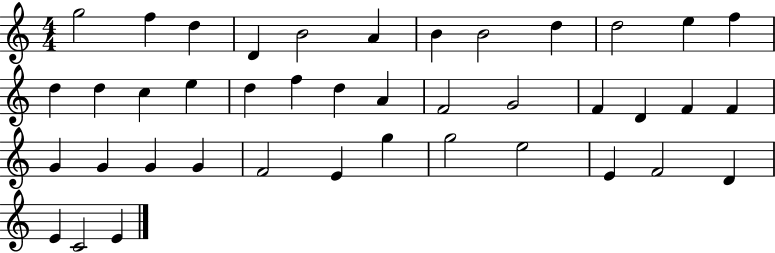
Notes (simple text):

G5/h F5/q D5/q D4/q B4/h A4/q B4/q B4/h D5/q D5/h E5/q F5/q D5/q D5/q C5/q E5/q D5/q F5/q D5/q A4/q F4/h G4/h F4/q D4/q F4/q F4/q G4/q G4/q G4/q G4/q F4/h E4/q G5/q G5/h E5/h E4/q F4/h D4/q E4/q C4/h E4/q